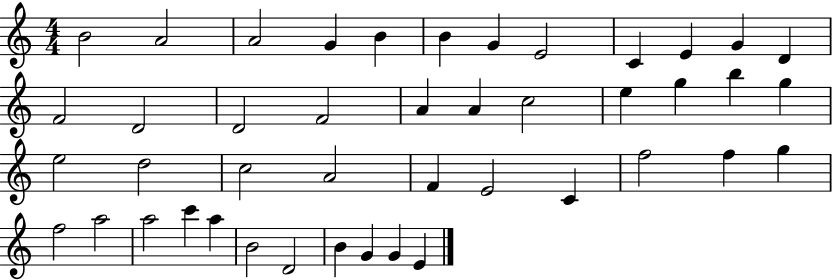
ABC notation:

X:1
T:
M:4/4
L:1/8
K:C
B4 A4 | A4 G2 B2 | B2 G2 E4 | C2 E2 G2 D2 |
F4 D4 | D4 F4 | A2 A2 c4 | e2 g2 b2 g2 |
e4 d4 | c4 A4 | F2 E4 C2 | f4 f2 g2 |
f4 a4 | a4 c'2 a2 | B4 D4 | B2 G2 G2 E2 |]